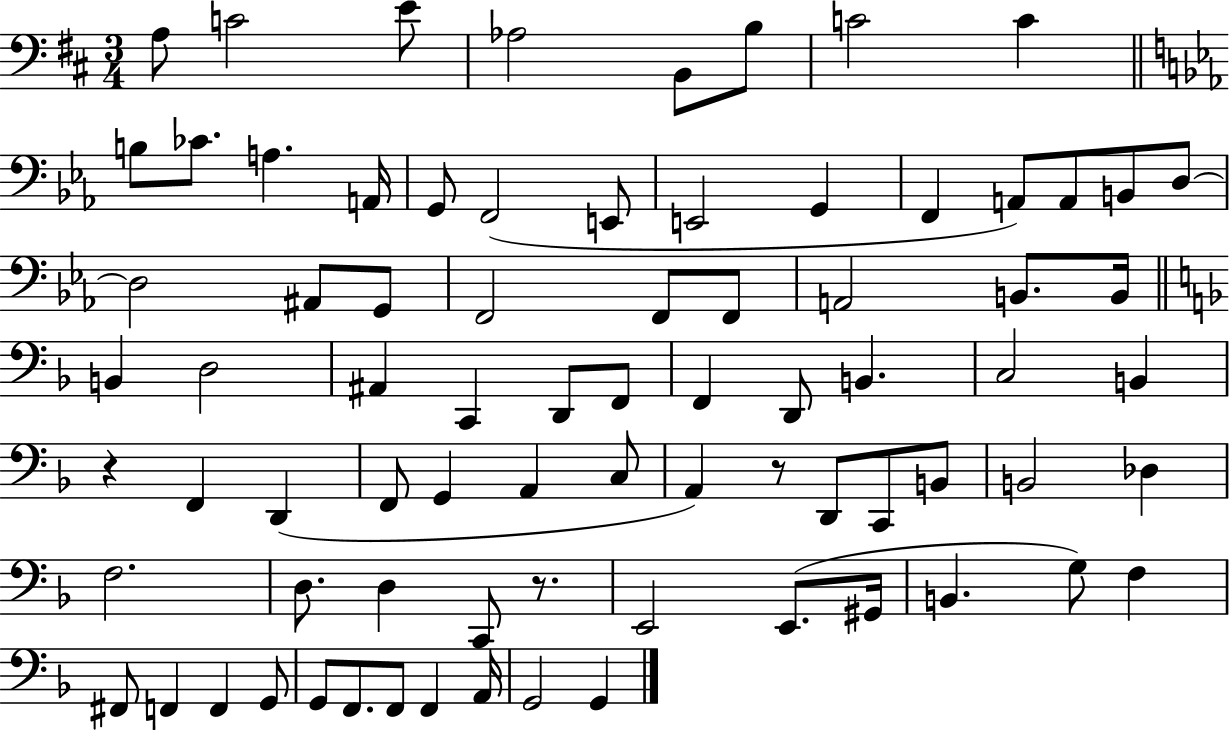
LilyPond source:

{
  \clef bass
  \numericTimeSignature
  \time 3/4
  \key d \major
  a8 c'2 e'8 | aes2 b,8 b8 | c'2 c'4 | \bar "||" \break \key ees \major b8 ces'8. a4. a,16 | g,8 f,2( e,8 | e,2 g,4 | f,4 a,8) a,8 b,8 d8~ | \break d2 ais,8 g,8 | f,2 f,8 f,8 | a,2 b,8. b,16 | \bar "||" \break \key d \minor b,4 d2 | ais,4 c,4 d,8 f,8 | f,4 d,8 b,4. | c2 b,4 | \break r4 f,4 d,4( | f,8 g,4 a,4 c8 | a,4) r8 d,8 c,8 b,8 | b,2 des4 | \break f2. | d8. d4 c,8 r8. | e,2 e,8.( gis,16 | b,4. g8) f4 | \break fis,8 f,4 f,4 g,8 | g,8 f,8. f,8 f,4 a,16 | g,2 g,4 | \bar "|."
}